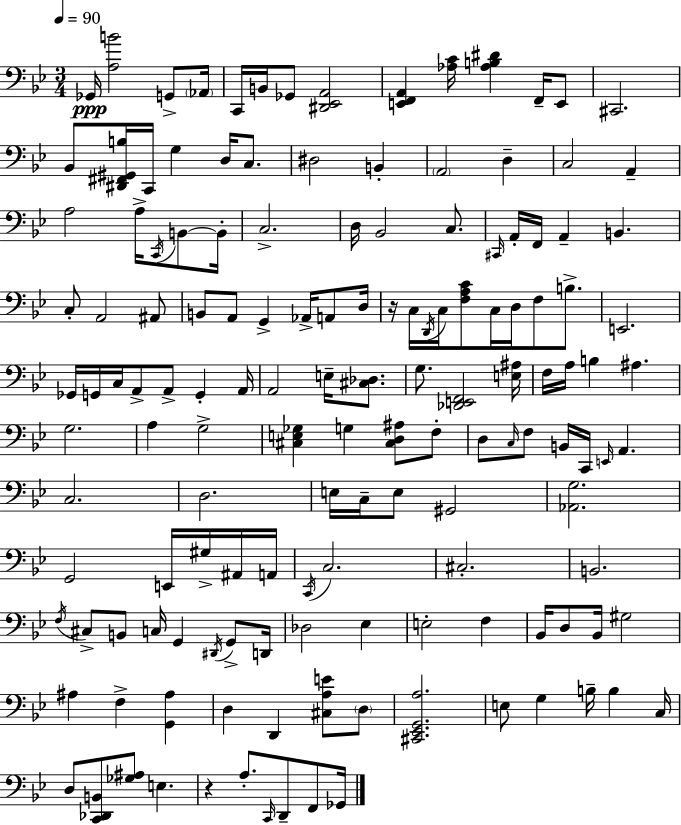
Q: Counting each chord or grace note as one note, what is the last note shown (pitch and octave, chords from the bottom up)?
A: Gb2